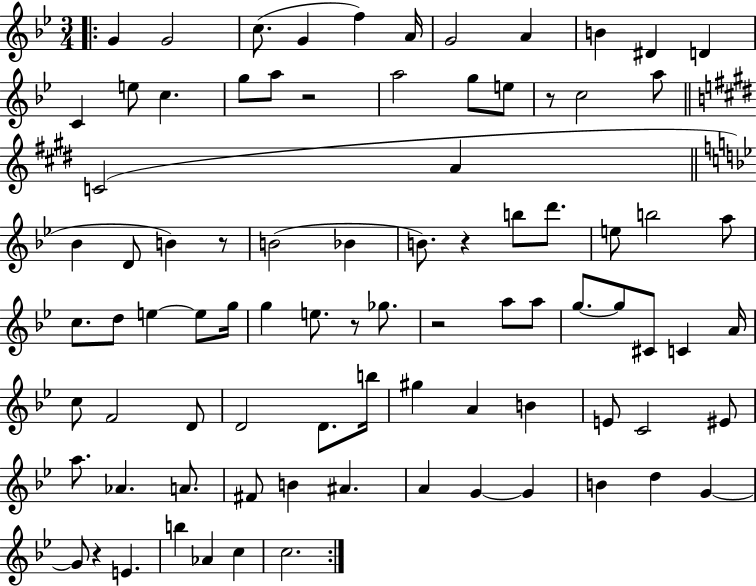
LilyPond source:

{
  \clef treble
  \numericTimeSignature
  \time 3/4
  \key bes \major
  \repeat volta 2 { \bar ".|:" g'4 g'2 | c''8.( g'4 f''4) a'16 | g'2 a'4 | b'4 dis'4 d'4 | \break c'4 e''8 c''4. | g''8 a''8 r2 | a''2 g''8 e''8 | r8 c''2 a''8 | \break \bar "||" \break \key e \major c'2( a'4 | \bar "||" \break \key bes \major bes'4 d'8 b'4) r8 | b'2( bes'4 | b'8.) r4 b''8 d'''8. | e''8 b''2 a''8 | \break c''8. d''8 e''4~ e''8 g''16 | g''4 e''8. r8 ges''8. | r2 a''8 a''8 | g''8.~ g''8 cis'8 c'4 a'16 | \break c''8 f'2 d'8 | d'2 d'8. b''16 | gis''4 a'4 b'4 | e'8 c'2 eis'8 | \break a''8. aes'4. a'8. | fis'8 b'4 ais'4. | a'4 g'4~ g'4 | b'4 d''4 g'4~ | \break g'8 r4 e'4. | b''4 aes'4 c''4 | c''2. | }
}